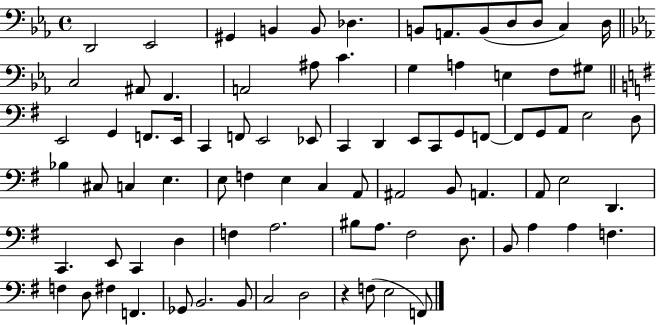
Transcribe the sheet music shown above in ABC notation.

X:1
T:
M:C
L:1/8
K:Eb clef=bass
D,,4 E,,4 | ^G,,2 =B,,2 =B,, _D,3 | =B,, =A,,3/2 (=B,, D, D, C,2) D,/2 ||
K:Eb clef=bass
C,4 ^A,, F,,3 | =A,,4 ^A, C3 | G,2 =A,2 =E,2 F, ^G, ||
K:G clef=bass
E,,4 G,,2 =F,,3/2 E,,/2 | C,,2 =F,, E,,4 _E,, | C,,2 D,,2 E,, C,, G,, =F,,- | =F,, G,, A,, E,4 D, |
_B,2 ^C, =C,2 E,3 | E, =F,2 E,2 C,2 A,, | ^A,,4 B,, =A,,3 | A,, E,4 D,,3 |
C,,3 E,, C,,2 D,2 | =F,2 A,6 | ^B, A,3/2 F,4 D,3/2 | B,, A,2 A,2 =F,3 |
=F,2 D, ^F,2 =F,,3 | _G,, B,,6 B,, | C,4 D,4 | z2 (=F, E,4 =F,,) |]